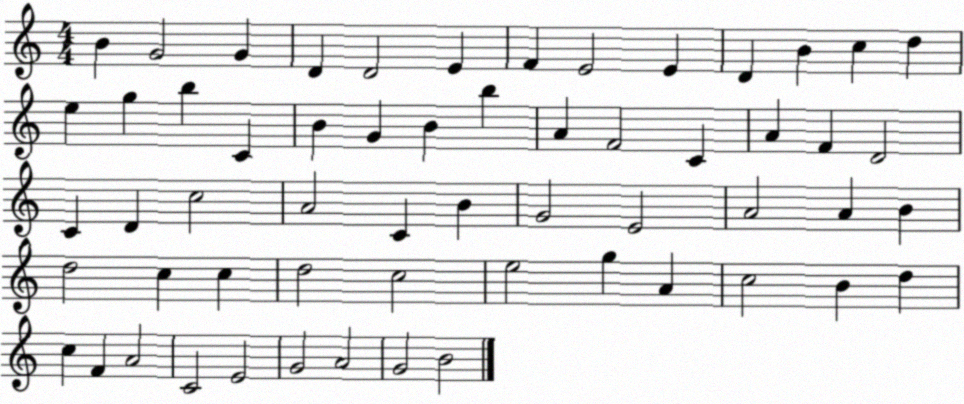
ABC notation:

X:1
T:
M:4/4
L:1/8
K:C
B2 G4 G2 | D2 D4 E2 | F2 E4 E2 | D2 B2 c2 d2 |
e2 g2 b2 C2 | B2 G2 B2 b2 | A2 F4 C2 | A2 F2 D4 |
C2 D2 c4 | A4 C2 B2 | G4 E4 | A4 A2 B2 |
d4 c2 c2 | d4 c4 | e4 g2 A2 | c4 B2 d2 |
c2 F2 A4 | C4 E4 | G4 A4 | G4 B4 |]